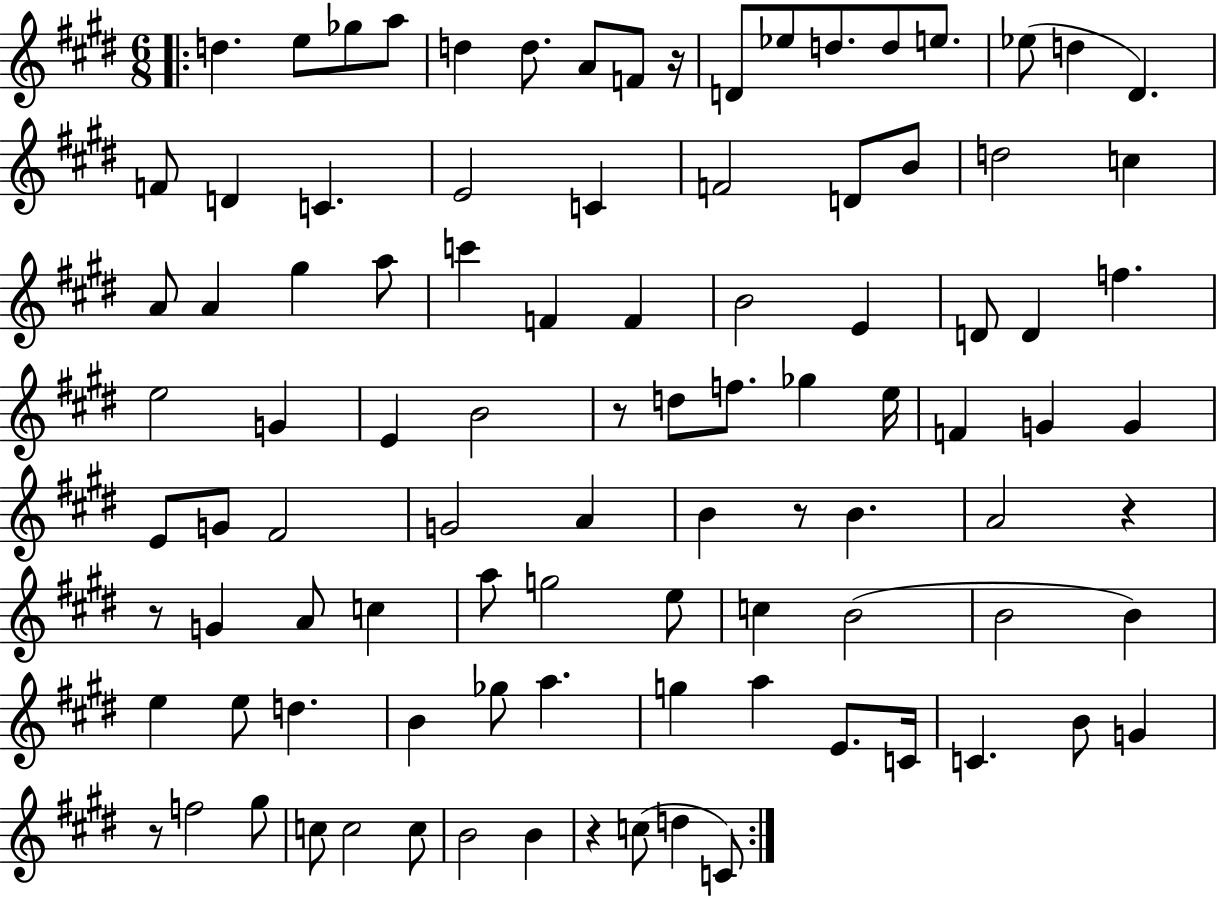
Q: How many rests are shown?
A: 7